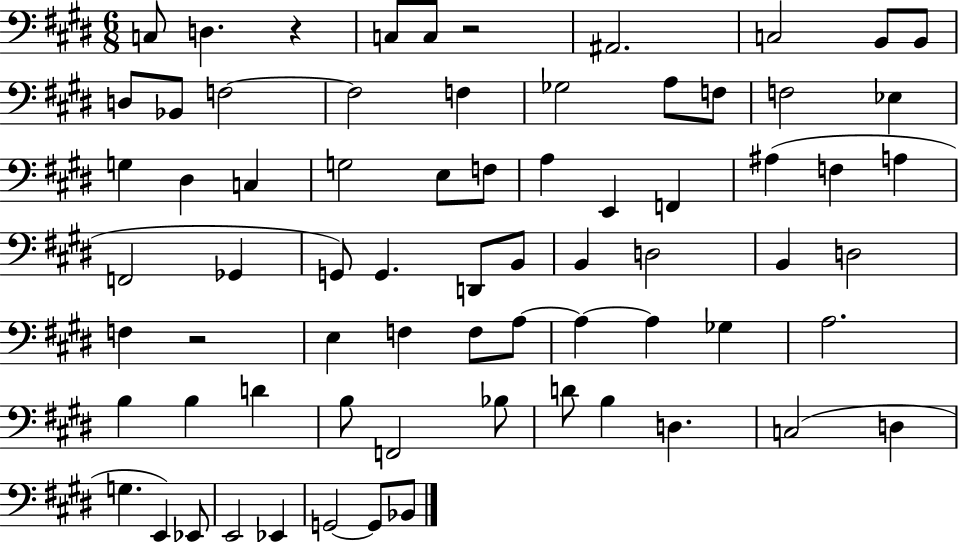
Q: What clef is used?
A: bass